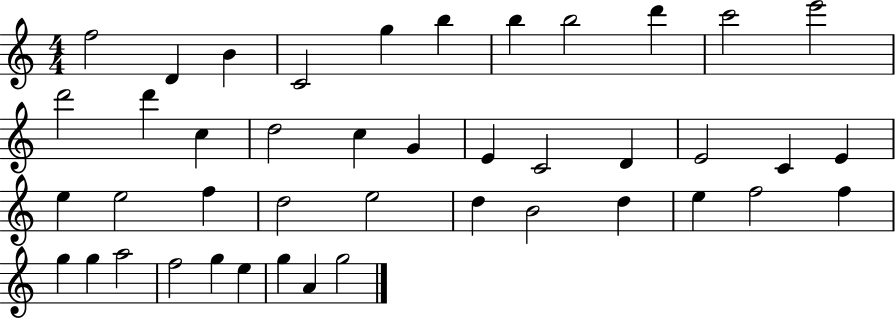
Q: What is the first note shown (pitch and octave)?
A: F5